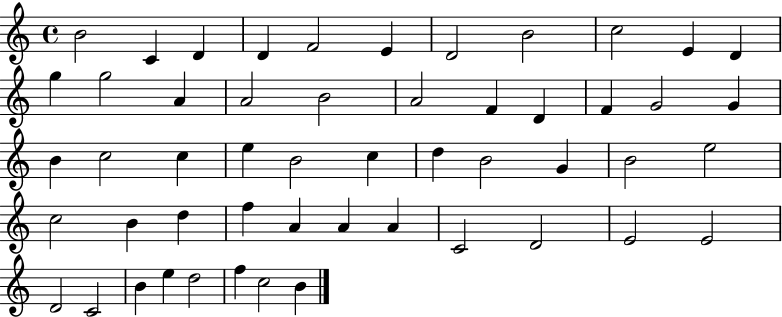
{
  \clef treble
  \time 4/4
  \defaultTimeSignature
  \key c \major
  b'2 c'4 d'4 | d'4 f'2 e'4 | d'2 b'2 | c''2 e'4 d'4 | \break g''4 g''2 a'4 | a'2 b'2 | a'2 f'4 d'4 | f'4 g'2 g'4 | \break b'4 c''2 c''4 | e''4 b'2 c''4 | d''4 b'2 g'4 | b'2 e''2 | \break c''2 b'4 d''4 | f''4 a'4 a'4 a'4 | c'2 d'2 | e'2 e'2 | \break d'2 c'2 | b'4 e''4 d''2 | f''4 c''2 b'4 | \bar "|."
}